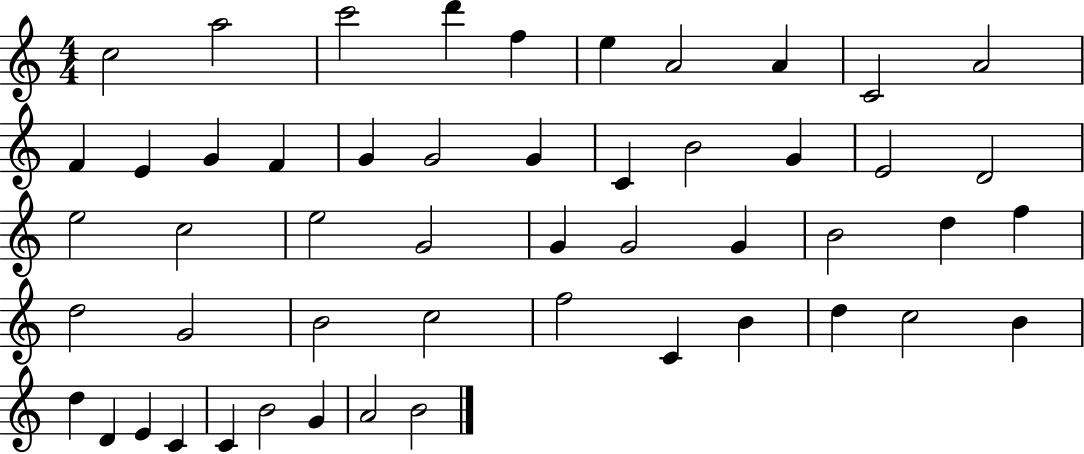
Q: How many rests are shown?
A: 0